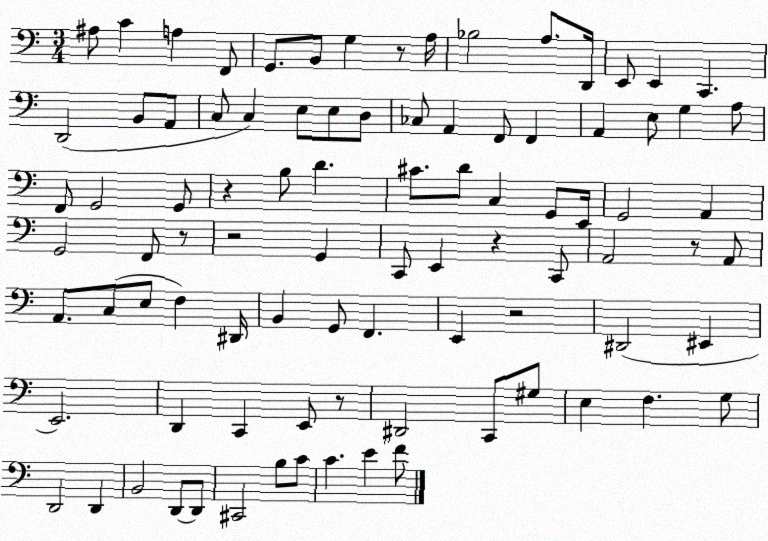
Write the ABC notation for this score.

X:1
T:
M:3/4
L:1/8
K:C clef=bass
^A, C2 =A,2 F,, | G,,3/2 B,, G,2 z A,/2 | _B,4 A,3/2 D,,/2 | E,, E,,2 C,,3 |
(D,,4 B,, A,, | C, C,2) E, E, D, | _C, A,,2 F,, F,,2 | A,,2 E, G,2 A, |
F,, G,,4 G,, | z2 B, D3 | ^C3/2 D =C,2 G,, E,,/2 | G,,4 A,,2 |
G,,4 F,, z | z4 G,,2 | C,, E,,2 z2 C,, | A,,4 z A,, |
A,,3/2 (C, E, F,2) ^D,,/2 | B,,2 G,, F,,3 | E,,2 z4 | (^D,,4 ^E,,2 |
E,,6) | D,,2 C,,2 E,, z | ^D,,4 C,, ^G, | E,2 F,3 G, |
D,,4 D,,2 | B,,4 D,,- D,, | ^C,,4 B, =C | C3 E2 F |]